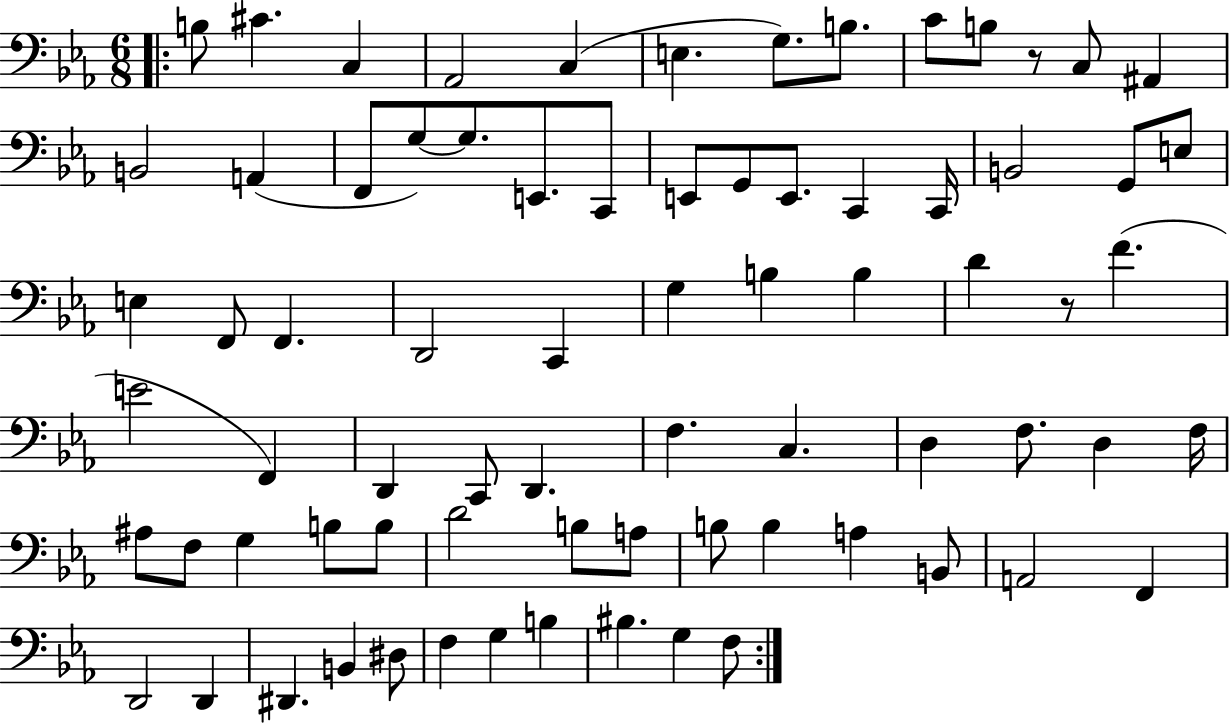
B3/e C#4/q. C3/q Ab2/h C3/q E3/q. G3/e. B3/e. C4/e B3/e R/e C3/e A#2/q B2/h A2/q F2/e G3/e G3/e. E2/e. C2/e E2/e G2/e E2/e. C2/q C2/s B2/h G2/e E3/e E3/q F2/e F2/q. D2/h C2/q G3/q B3/q B3/q D4/q R/e F4/q. E4/h F2/q D2/q C2/e D2/q. F3/q. C3/q. D3/q F3/e. D3/q F3/s A#3/e F3/e G3/q B3/e B3/e D4/h B3/e A3/e B3/e B3/q A3/q B2/e A2/h F2/q D2/h D2/q D#2/q. B2/q D#3/e F3/q G3/q B3/q B#3/q. G3/q F3/e